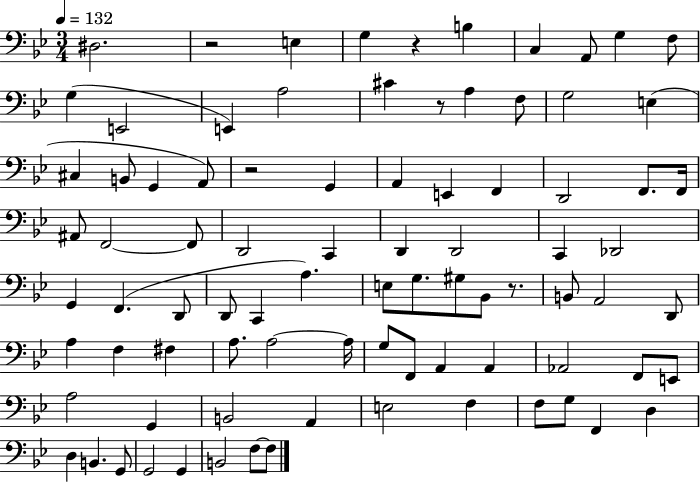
{
  \clef bass
  \numericTimeSignature
  \time 3/4
  \key bes \major
  \tempo 4 = 132
  dis2. | r2 e4 | g4 r4 b4 | c4 a,8 g4 f8 | \break g4( e,2 | e,4) a2 | cis'4 r8 a4 f8 | g2 e4( | \break cis4 b,8 g,4 a,8) | r2 g,4 | a,4 e,4 f,4 | d,2 f,8. f,16 | \break ais,8 f,2~ f,8 | d,2 c,4 | d,4 d,2 | c,4 des,2 | \break g,4 f,4.( d,8 | d,8 c,4 a4.) | e8 g8. gis8 bes,8 r8. | b,8 a,2 d,8 | \break a4 f4 fis4 | a8. a2~ a16 | g8 f,8 a,4 a,4 | aes,2 f,8 e,8 | \break a2 g,4 | b,2 a,4 | e2 f4 | f8 g8 f,4 d4 | \break d4 b,4. g,8 | g,2 g,4 | b,2 f8~ f8 | \bar "|."
}